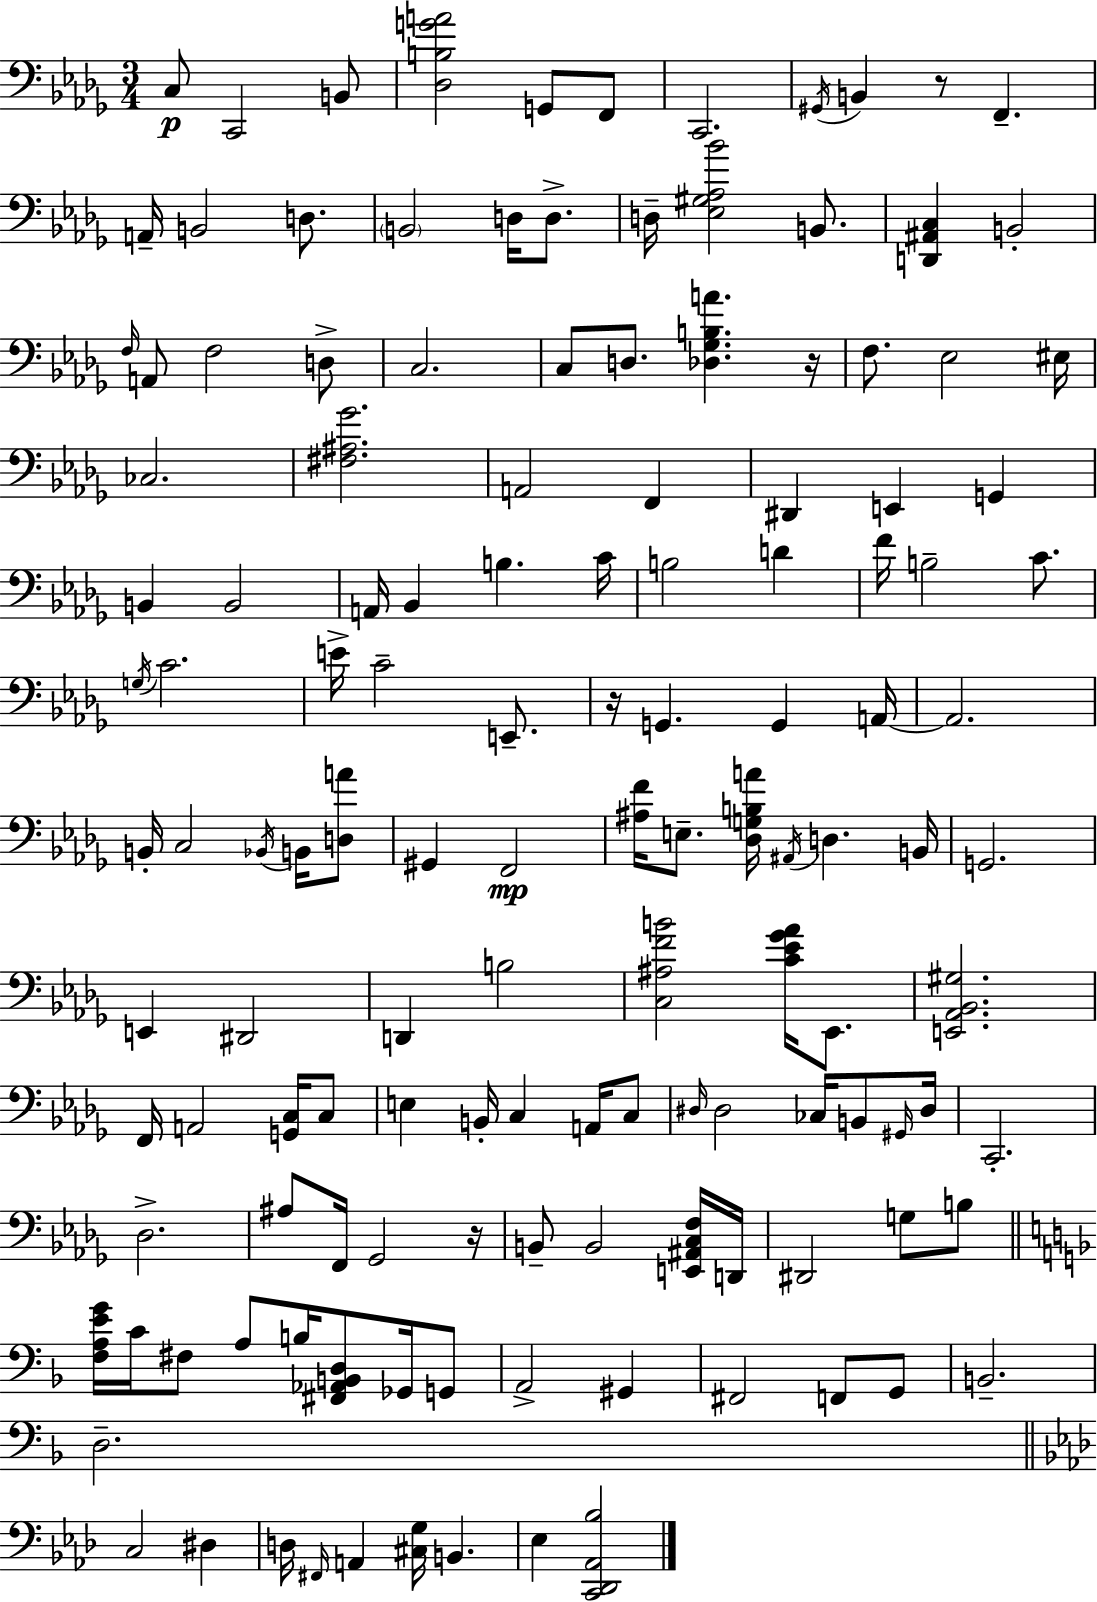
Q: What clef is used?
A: bass